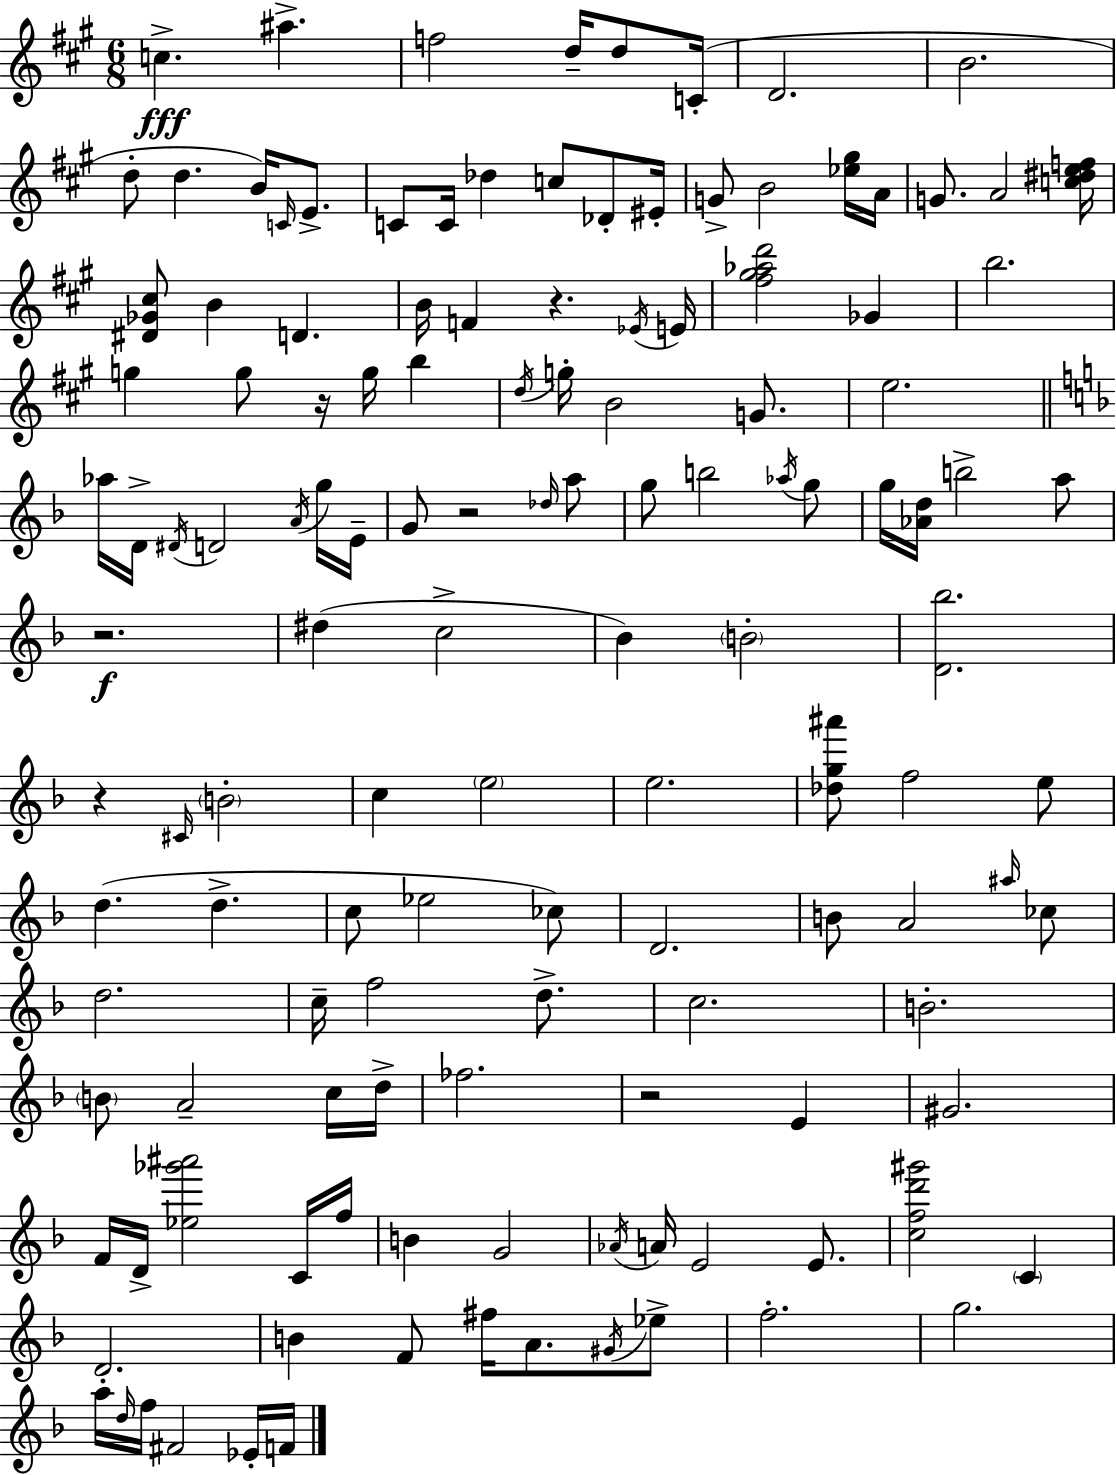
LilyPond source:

{
  \clef treble
  \numericTimeSignature
  \time 6/8
  \key a \major
  c''4.->\fff ais''4.-> | f''2 d''16-- d''8 c'16-.( | d'2. | b'2. | \break d''8-. d''4. b'16) \grace { c'16 } e'8.-> | c'8 c'16 des''4 c''8 des'8-. eis'16-. | g'8-> b'2 <ees'' gis''>16 a'16 | g'8. a'2 <c'' dis'' e'' f''>16 | \break <dis' ges' cis''>8 b'4 d'4. | b'16 f'4 r4. \acciaccatura { ees'16 } e'16 | <fis'' gis'' aes'' d'''>2 ges'4 | b''2. | \break g''4 g''8 r16 g''16 b''4 | \acciaccatura { d''16 } g''16-. b'2 g'8. | e''2. | \bar "||" \break \key f \major aes''16 d'16-> \acciaccatura { dis'16 } d'2 \acciaccatura { a'16 } g''16 e'16-- | g'8 r2 \grace { des''16 } a''8 | g''8 b''2 \acciaccatura { aes''16 } g''8 | g''16 <aes' d''>16 b''2-> a''8 | \break r2.\f | dis''4( c''2-> | bes'4) \parenthesize b'2-. | <d' bes''>2. | \break r4 \grace { cis'16 } \parenthesize b'2-. | c''4 \parenthesize e''2 | e''2. | <des'' g'' ais'''>8 f''2 e''8 | \break d''4.( d''4.-> | c''8 ees''2 ces''8) | d'2. | b'8 a'2 \grace { ais''16 } ces''8 | \break d''2. | c''16-- f''2 d''8.-> | c''2. | b'2.-. | \break \parenthesize b'8 a'2-- c''16 d''16-> | fes''2. | r2 e'4 | gis'2. | \break f'16 d'16-> <ees'' ges''' ais'''>2 c'16 f''16 | b'4 g'2 | \acciaccatura { aes'16 } a'16 e'2 e'8. | <c'' f'' d''' gis'''>2 \parenthesize c'4 | \break d'2.-. | b'4 f'8 fis''16 a'8. \acciaccatura { gis'16 } ees''8-> | f''2.-. | g''2. | \break a''16 \grace { d''16 } f''16 fis'2 ees'16-. f'16 | \bar "|."
}